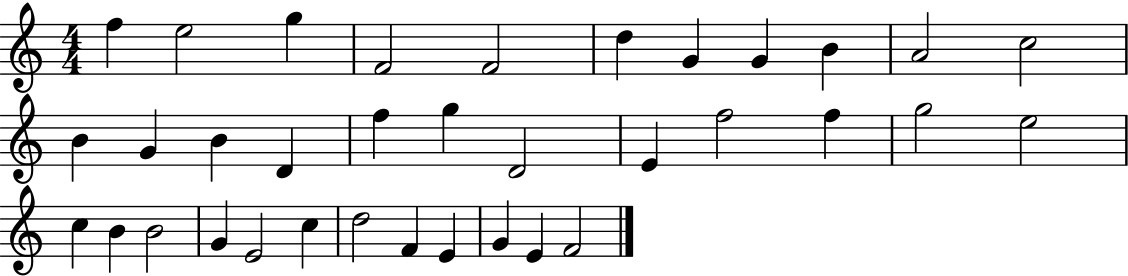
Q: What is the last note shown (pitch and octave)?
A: F4